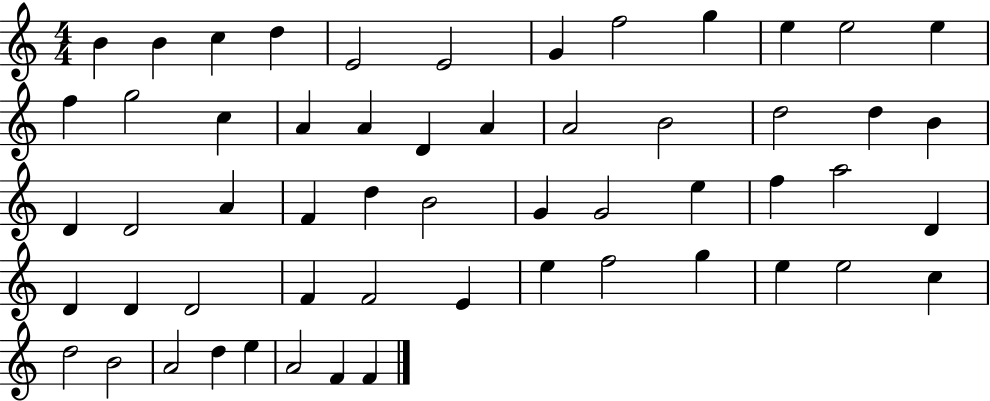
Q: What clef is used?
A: treble